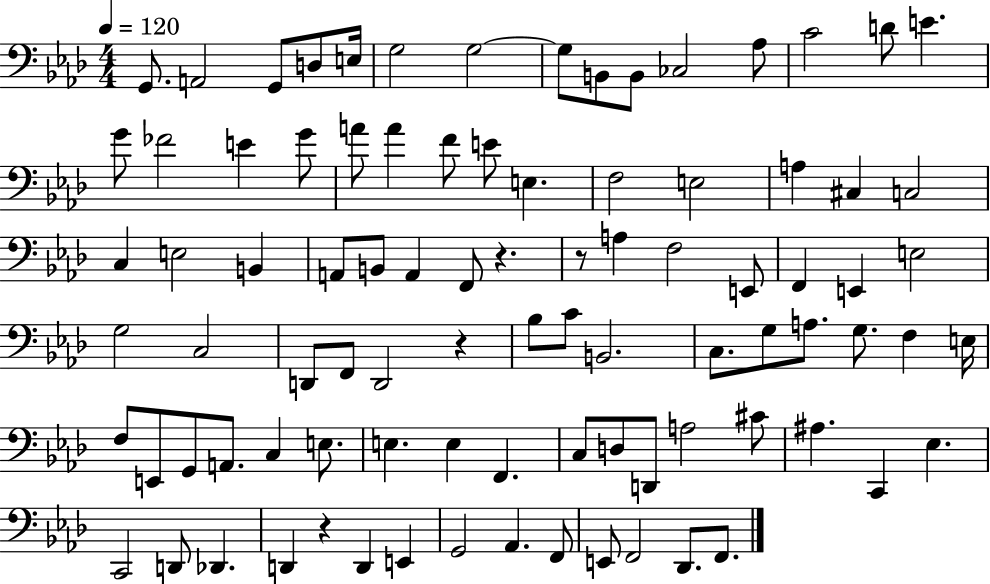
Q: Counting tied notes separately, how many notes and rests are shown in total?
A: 90